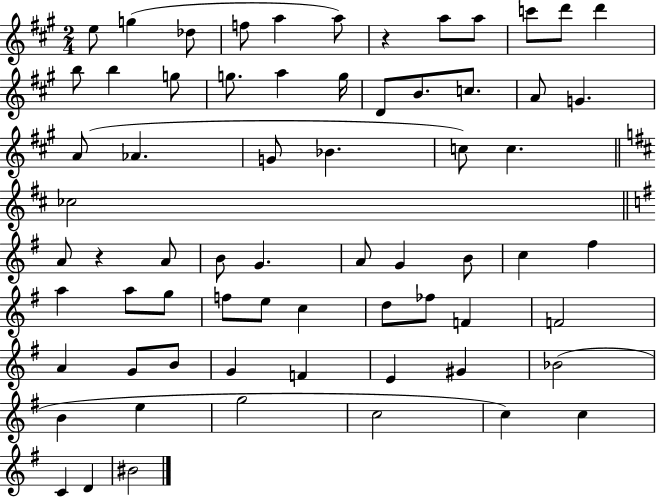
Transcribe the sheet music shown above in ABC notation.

X:1
T:
M:2/4
L:1/8
K:A
e (=g2 _d | =f a2 a) | z2 a a | =c' d' d'2 |
b b2 =g | =g3/2 a2 =g/2 | D B3/2 =c3/2 | A =G3 |
(A _A3 | =G _B3 | =c) =c3 ||
K:Bm
_c4 ||
K:Em
A z2 A | B G3 | A G2 B | c2 f2 |
a2 a g | =f e c2 | d _f =F2 | =F4 |
A2 G B | G2 =F2 | E2 ^G2 | (_B4 |
B2 e2 | g4 | c4 | c2) c2 |
C2 D2 | ^B4 |]